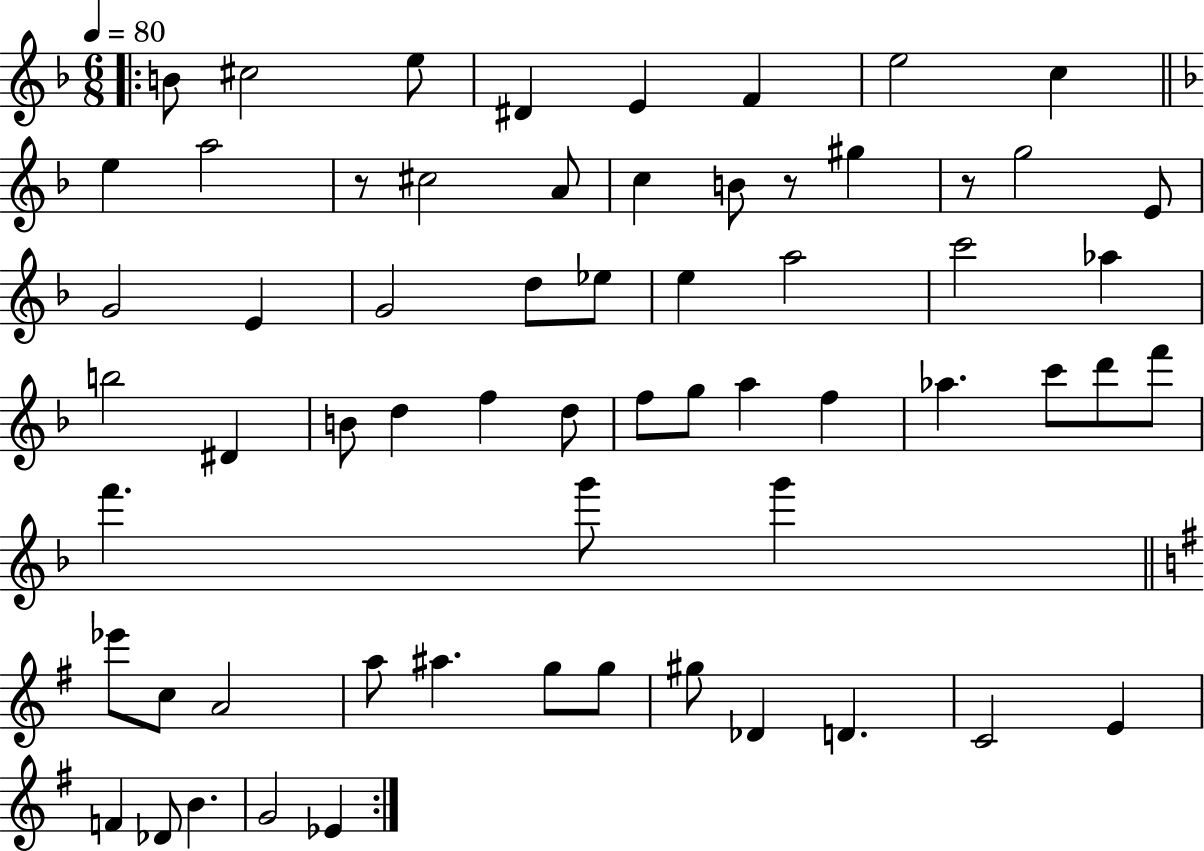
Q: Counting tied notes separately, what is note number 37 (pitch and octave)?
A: Ab5